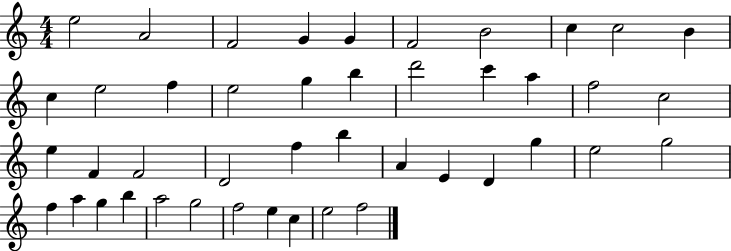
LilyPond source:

{
  \clef treble
  \numericTimeSignature
  \time 4/4
  \key c \major
  e''2 a'2 | f'2 g'4 g'4 | f'2 b'2 | c''4 c''2 b'4 | \break c''4 e''2 f''4 | e''2 g''4 b''4 | d'''2 c'''4 a''4 | f''2 c''2 | \break e''4 f'4 f'2 | d'2 f''4 b''4 | a'4 e'4 d'4 g''4 | e''2 g''2 | \break f''4 a''4 g''4 b''4 | a''2 g''2 | f''2 e''4 c''4 | e''2 f''2 | \break \bar "|."
}